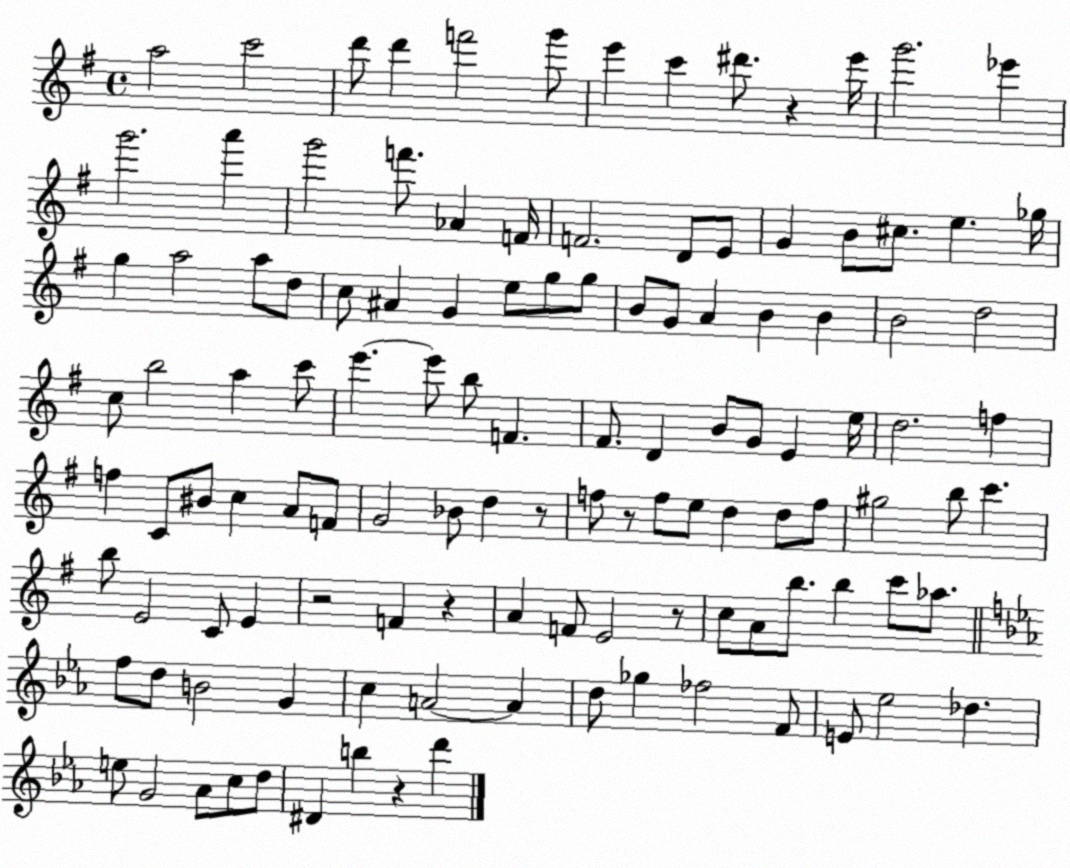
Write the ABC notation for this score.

X:1
T:
M:C
L:1/8
K:G
a4 c'4 | d' d'2 =f'4 g' | e'2 c'2 ^d'3/2 z2 e'/2 | g'6 _e'2 |
g'6 a'2 | g'4 =f'3/2 _A2 =F/2 | =F6 D E | G2 B ^c3/2 e3 _g/2 |
g2 a4 a d | c ^A2 G2 e g g | B G A2 B2 B2 | B4 d4 |
c b4 a2 c' | e'3- e' b =F3 | F3/2 D2 B G E2 e/2 | d6 =f2 |
=f2 C ^B c2 A =F | G4 _B d2 z | =f z =f e d2 d =f | ^g4 b c'3 |
b E4 C E2 | z4 =F2 z2 | A2 =F E4 z | c A b3/2 b2 c' _a3/2 ||
K:Cm
f d =B4 G2 | c2 =A4- =A2 | d _g2 _f4 =F | =E _e4 _d3 |
=e G4 A c d | ^D2 =b2 z2 =d'2 |]